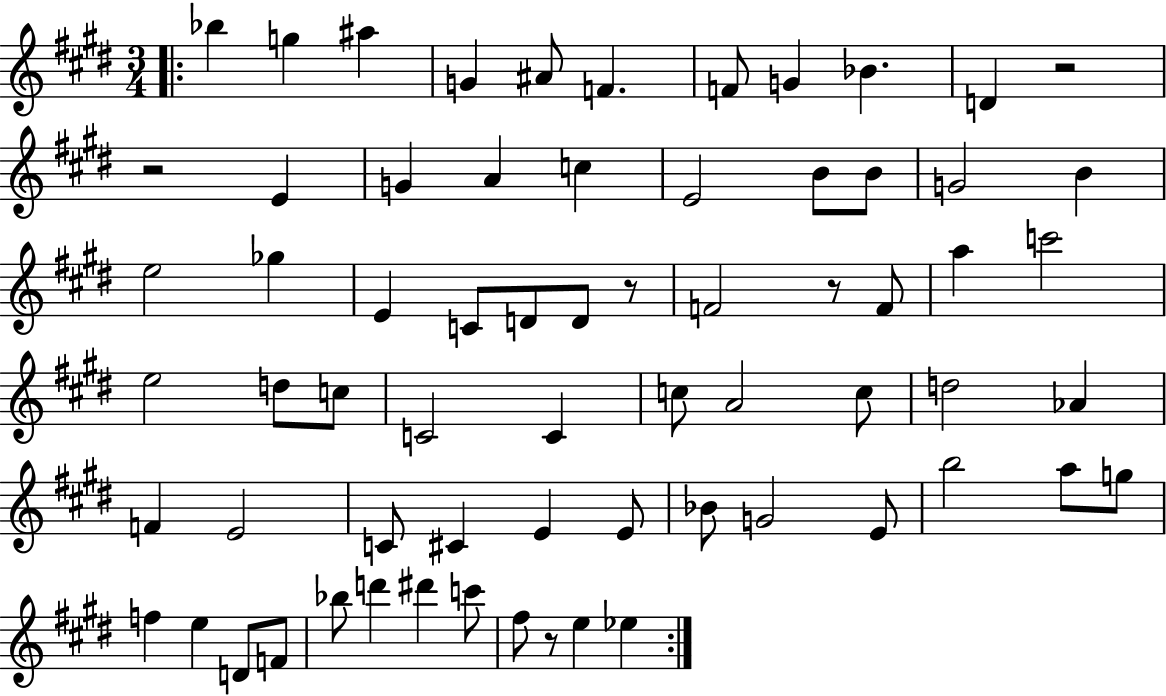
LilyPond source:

{
  \clef treble
  \numericTimeSignature
  \time 3/4
  \key e \major
  \repeat volta 2 { \bar ".|:" bes''4 g''4 ais''4 | g'4 ais'8 f'4. | f'8 g'4 bes'4. | d'4 r2 | \break r2 e'4 | g'4 a'4 c''4 | e'2 b'8 b'8 | g'2 b'4 | \break e''2 ges''4 | e'4 c'8 d'8 d'8 r8 | f'2 r8 f'8 | a''4 c'''2 | \break e''2 d''8 c''8 | c'2 c'4 | c''8 a'2 c''8 | d''2 aes'4 | \break f'4 e'2 | c'8 cis'4 e'4 e'8 | bes'8 g'2 e'8 | b''2 a''8 g''8 | \break f''4 e''4 d'8 f'8 | bes''8 d'''4 dis'''4 c'''8 | fis''8 r8 e''4 ees''4 | }
}